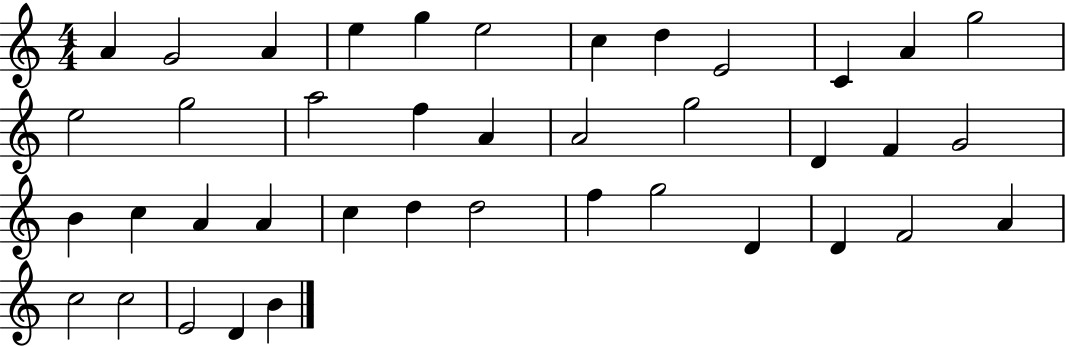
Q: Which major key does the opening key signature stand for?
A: C major